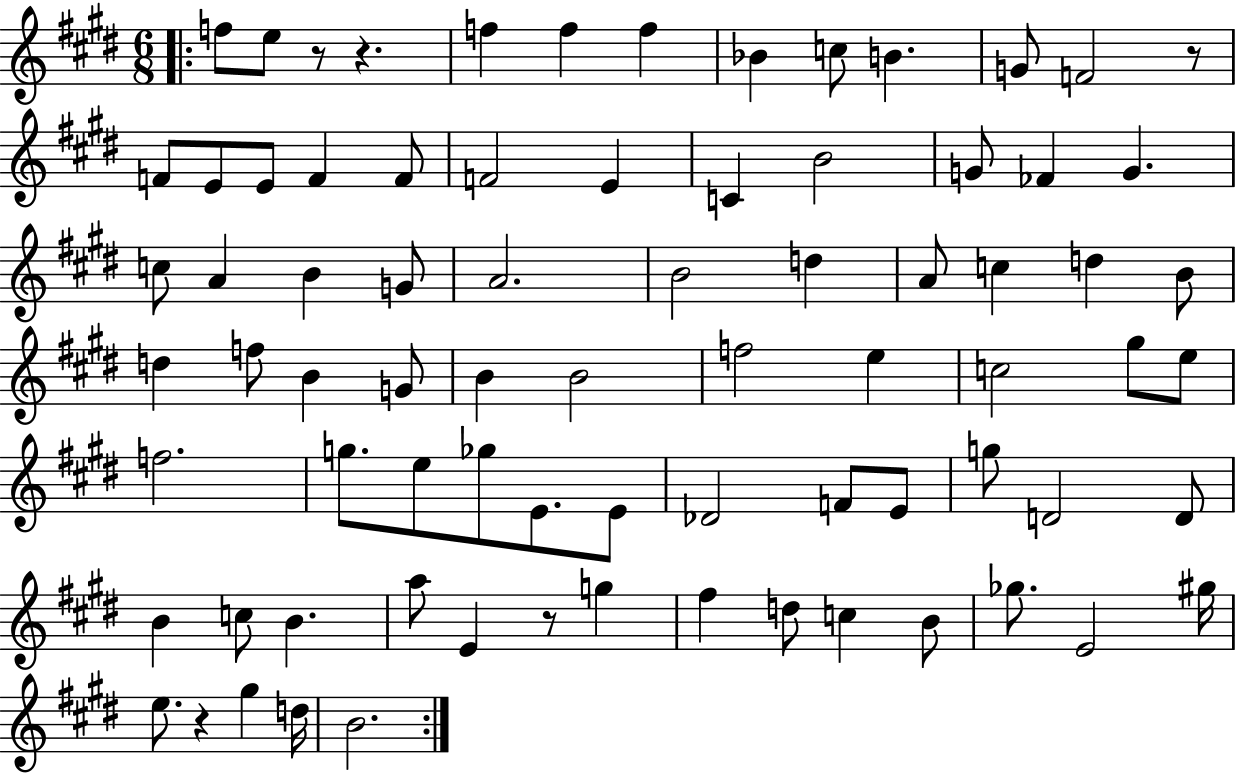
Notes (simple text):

F5/e E5/e R/e R/q. F5/q F5/q F5/q Bb4/q C5/e B4/q. G4/e F4/h R/e F4/e E4/e E4/e F4/q F4/e F4/h E4/q C4/q B4/h G4/e Fb4/q G4/q. C5/e A4/q B4/q G4/e A4/h. B4/h D5/q A4/e C5/q D5/q B4/e D5/q F5/e B4/q G4/e B4/q B4/h F5/h E5/q C5/h G#5/e E5/e F5/h. G5/e. E5/e Gb5/e E4/e. E4/e Db4/h F4/e E4/e G5/e D4/h D4/e B4/q C5/e B4/q. A5/e E4/q R/e G5/q F#5/q D5/e C5/q B4/e Gb5/e. E4/h G#5/s E5/e. R/q G#5/q D5/s B4/h.